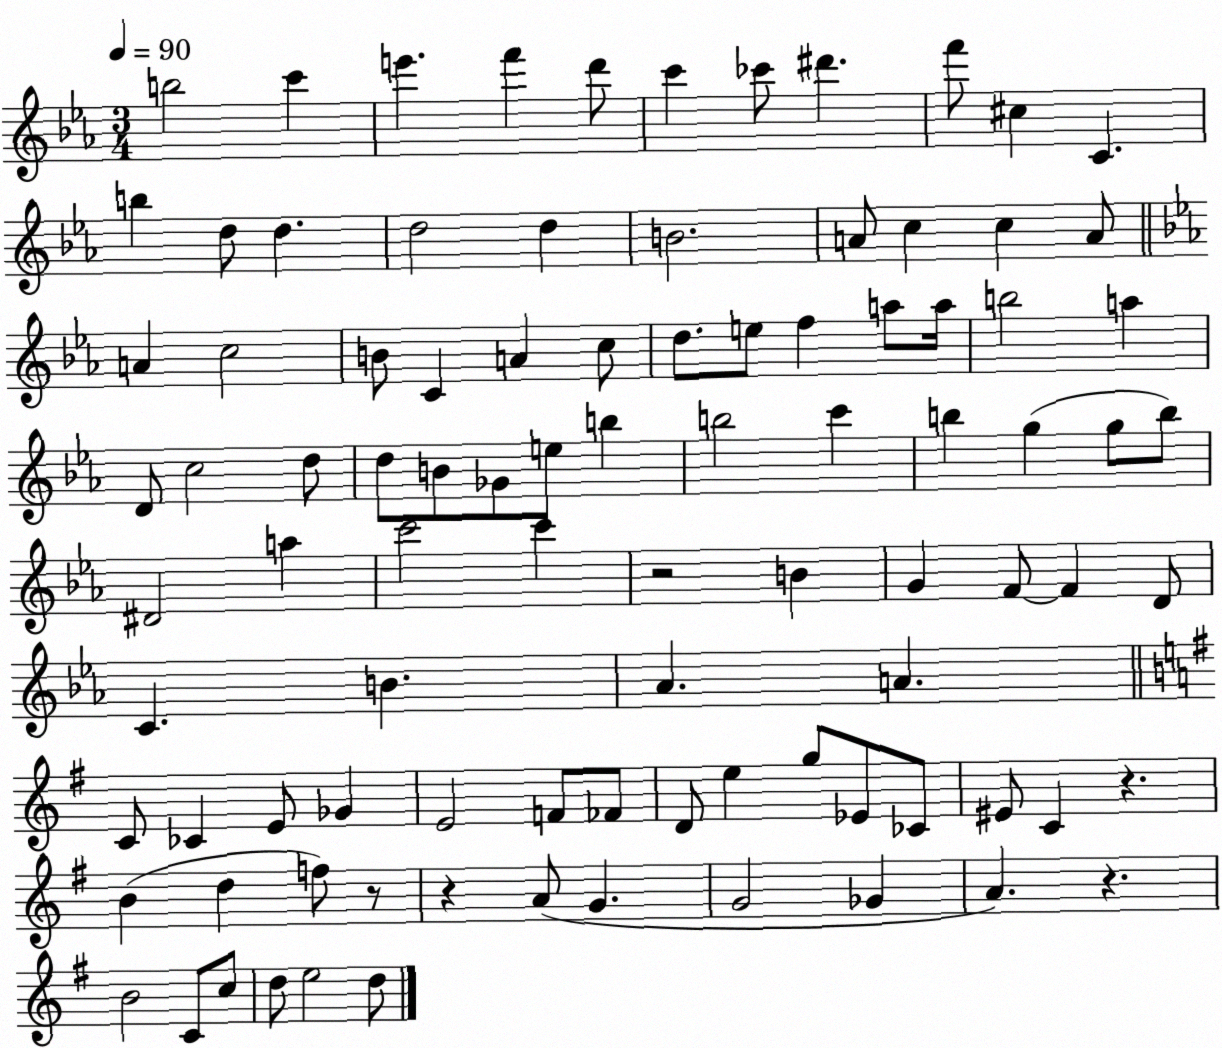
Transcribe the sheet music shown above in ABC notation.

X:1
T:
M:3/4
L:1/8
Q:1/4=90
K:Eb
=b4 c'2 | =e'3 f'2 d' | c'2 _c' ^d'3 | f' ^c2 =C3 |
=b2 d d3 | d4 d2 | =B6 | =A c2 c2 =A ||
K:Eb
=A2 c4 | =B C2 =A2 c | d3/2 =e f2 =a =a/2 | =b4 =a2 |
D c4 d | d =B _G =e =b2 | =b4 c'2 | =b2 (g2 g =b) |
^D4 =a2 | c'4 c'2 | z4 =B2 | G2 F- F2 D |
C3 =B3 | A3 =A3 ||
K:G
C _C2 E _G2 | E4 =F _F | D e2 g _E _C | ^E C2 z3 |
(B2 d2 =f) z | z2 (A G3 | G4 _G2 | A3) z3 |
B4 C c | d e4 d |]